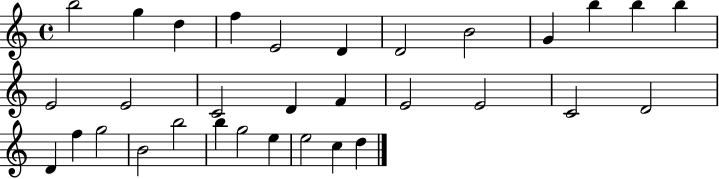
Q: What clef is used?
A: treble